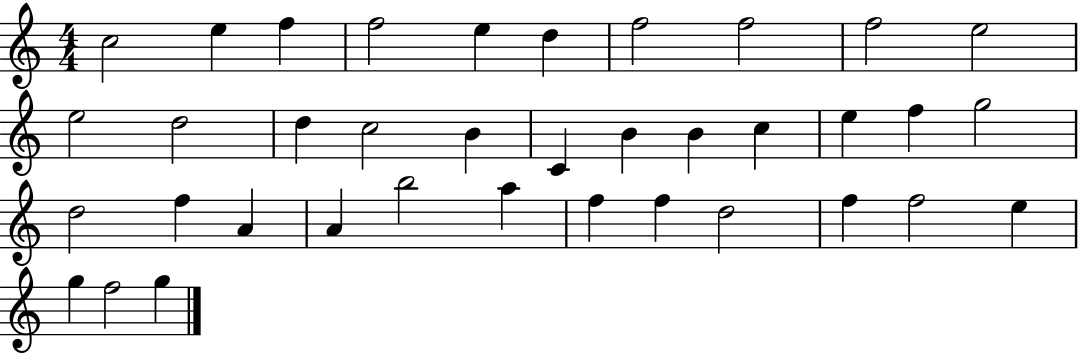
C5/h E5/q F5/q F5/h E5/q D5/q F5/h F5/h F5/h E5/h E5/h D5/h D5/q C5/h B4/q C4/q B4/q B4/q C5/q E5/q F5/q G5/h D5/h F5/q A4/q A4/q B5/h A5/q F5/q F5/q D5/h F5/q F5/h E5/q G5/q F5/h G5/q